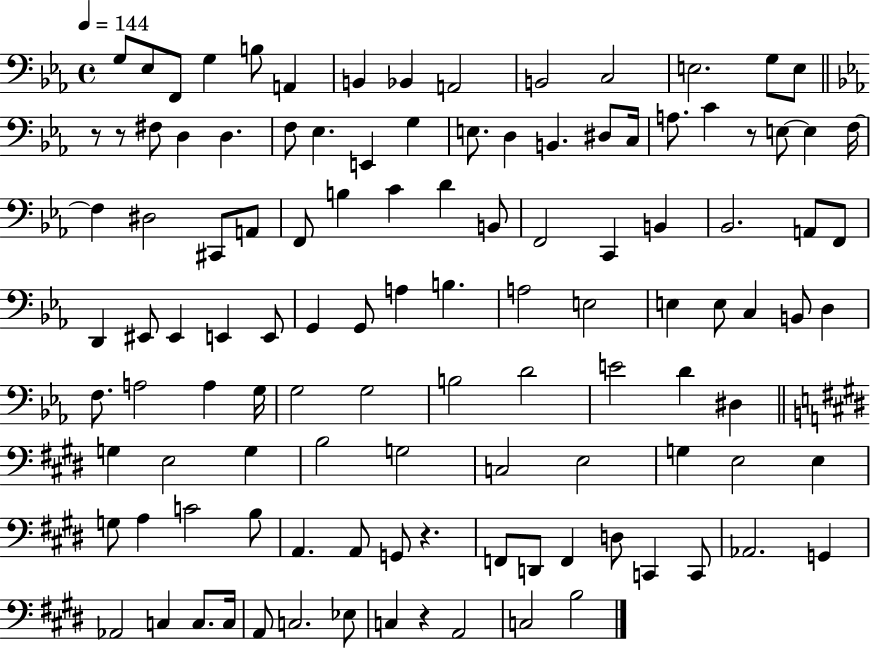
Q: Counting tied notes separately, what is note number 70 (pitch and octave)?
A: D4